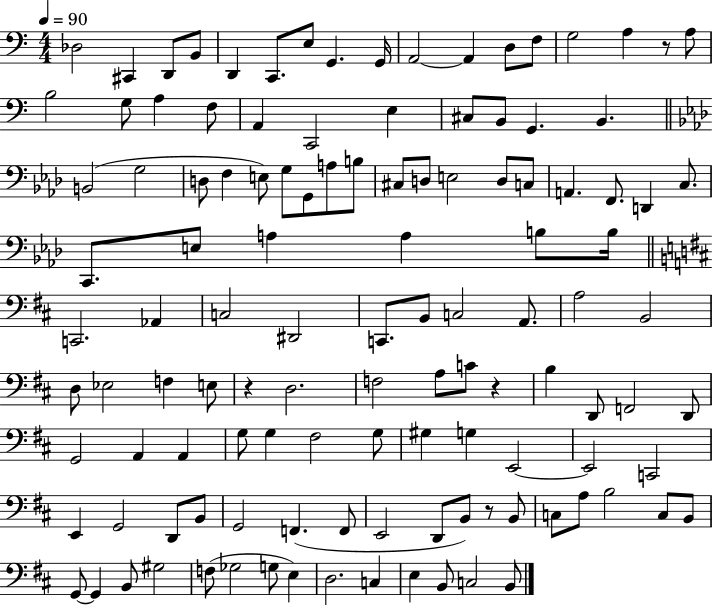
Db3/h C#2/q D2/e B2/e D2/q C2/e. E3/e G2/q. G2/s A2/h A2/q D3/e F3/e G3/h A3/q R/e A3/e B3/h G3/e A3/q F3/e A2/q C2/h E3/q C#3/e B2/e G2/q. B2/q. B2/h G3/h D3/e F3/q E3/e G3/e G2/e A3/e B3/e C#3/e D3/e E3/h D3/e C3/e A2/q. F2/e. D2/q C3/e. C2/e. E3/e A3/q A3/q B3/e B3/s C2/h. Ab2/q C3/h D#2/h C2/e. B2/e C3/h A2/e. A3/h B2/h D3/e Eb3/h F3/q E3/e R/q D3/h. F3/h A3/e C4/e R/q B3/q D2/e F2/h D2/e G2/h A2/q A2/q G3/e G3/q F#3/h G3/e G#3/q G3/q E2/h E2/h C2/h E2/q G2/h D2/e B2/e G2/h F2/q. F2/e E2/h D2/e B2/e R/e B2/e C3/e A3/e B3/h C3/e B2/e G2/e G2/q B2/e G#3/h F3/e Gb3/h G3/e E3/q D3/h. C3/q E3/q B2/e C3/h B2/e